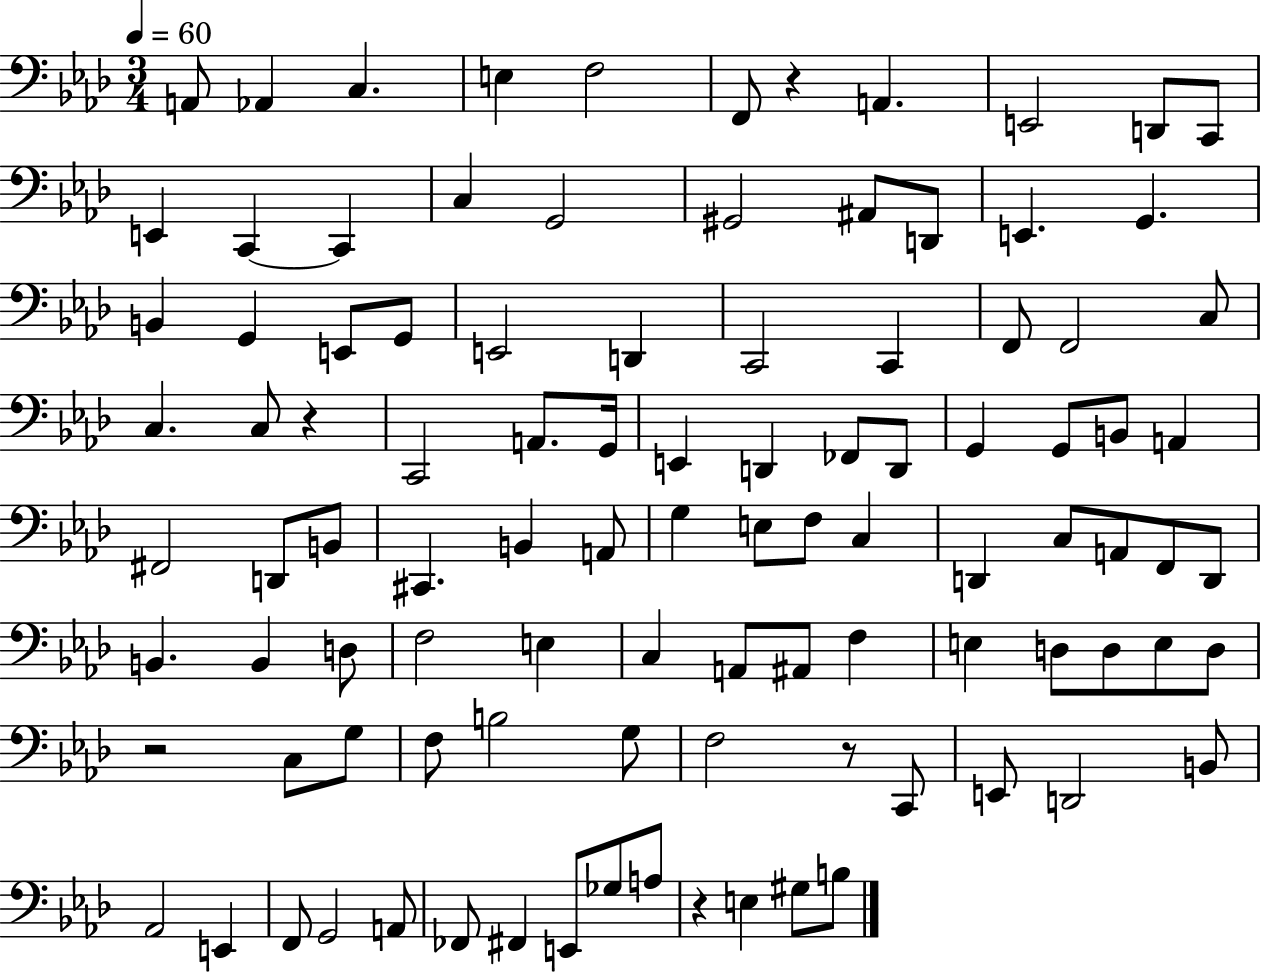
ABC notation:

X:1
T:
M:3/4
L:1/8
Q:1/4=60
K:Ab clef=bass
=A,, _A,,2 C,3 | =E,2 F,4 | F,, z2 =A,,3 | =E,,4 =D,, C,, |
=E,,2 C,,2- C,,2 | C,2 G,,4 | ^G,,4 ^A,, =D,, | =E,,3 G,,3 |
=B,,2 G,,2 =E,, G,, | =E,,4 =D,,2 | C,,4 C,,2 | F,, F,,4 C, |
C,3 C, z2 | C,,4 =A,,3/2 G,,/2 | =E,,2 =D,,2 _F,, =D,, | G,,2 G,, =B,, =A,,2 |
^F,,4 =D,, =B,, | ^C,,3 =B,,2 =A,, | G,2 =E, F, C,2 | =D,,2 C, =A,, F,, =D,, |
=B,,3 =B,,2 =D, | F,4 =E,2 | C,2 =A,, ^A,, F,2 | =E,2 =D, =D, =E, =D, |
z4 C, G, | F, =B,4 G, | F,4 z C,, | =E,, =D,,4 =B,, |
A,,4 =E,,2 | F,, G,,4 =A,, | _F,, ^F,,2 =E,, _G, =A, | z2 =E,2 ^G, =B, |]